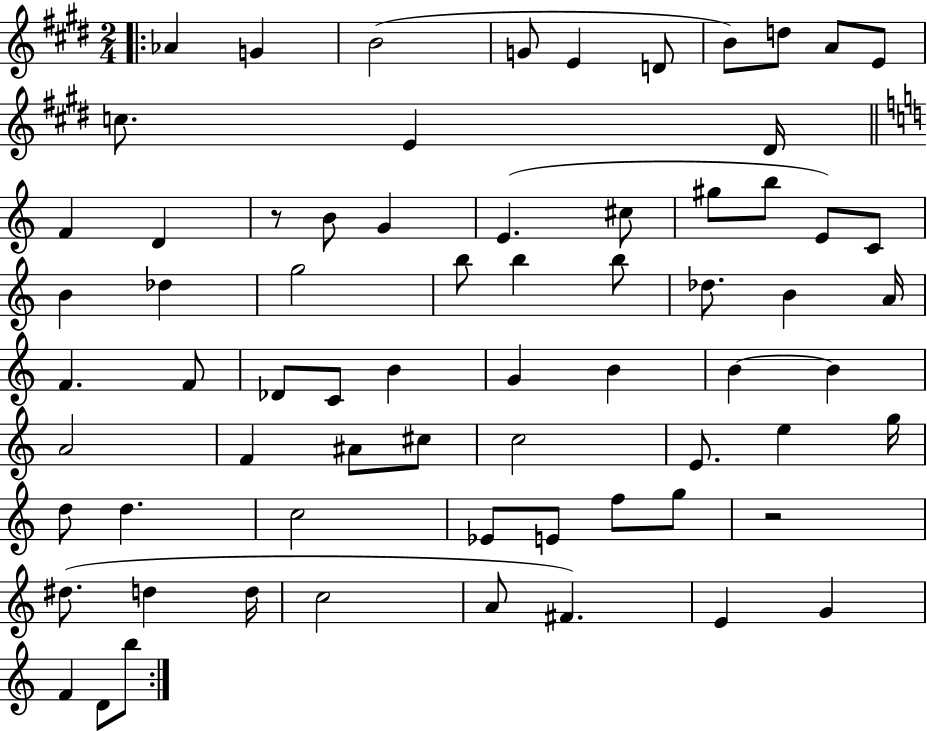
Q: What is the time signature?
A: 2/4